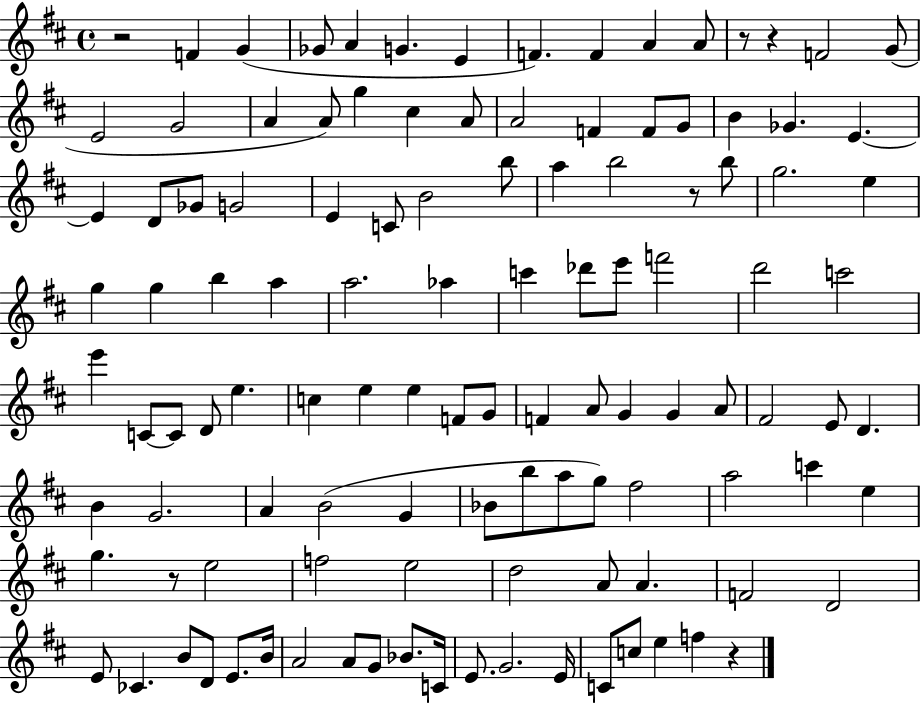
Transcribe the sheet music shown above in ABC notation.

X:1
T:
M:C
L:1/8
K:D
z4 =F2 (G2 | _G A2 =G3 E2 | =F3) =F2 A2 A | z z2 =F4 (G |
E4 G4 | A2 A) g2 c2 A | A4 =F2 =F G | B2 _G3 E3- |
E2 D _G =G4 | E2 =C B4 b | a2 b4 z b | g6 e2 |
g2 g2 b2 a2 | a6 _a2 | =c'2 _d' e' =f'4 | d'4 =c'4 |
e'2 =C- =C D e3 | =c2 e2 e2 =F G | =F2 A G2 G2 A | F4 E D3 |
B2 G6 | A2 (B4 G2 | _B =b a g) f4 | a4 =c'2 e2 |
g3 z e4 | =f4 e4 | d4 A A3 | =F4 D4 |
E _C3 B D E3/2 B/2 | A4 A G _B3/2 =C/2 | E3/2 G6 E/2 | =C =c e2 =f2 z2 |]